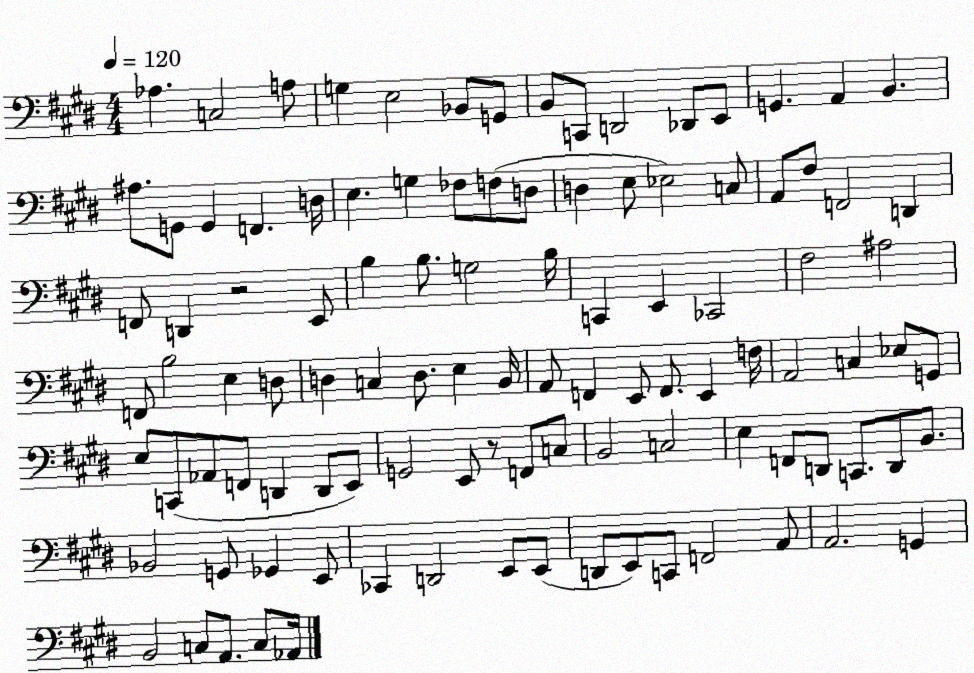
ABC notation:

X:1
T:
M:4/4
L:1/8
Q:1/4=120
K:E clef=bass
_A,3 =C,4 =A, | =G,2 E,4 _B,, =G,, | B,, =C,, =D,,4 _D,, E,, | =G,,3 A,,2 B,,3 |
^A,3/2 =G,, =G,,2 =F,,3 =D,/2 | E,3 =G,2 _F, (=F, =D, | =D,2 E, _E,4) =C, | A,, F, =F,,4 =D,,2 |
=F,, =D,,2 z4 E,, | B,2 B,3/2 =G,4 B,/2 | =C,,2 E,,2 _C,,4 | F,4 ^A,4 |
=F,, B,4 E,2 =D, | =D,2 =C,2 =D,3/2 E,2 B,,/2 | A,, =F,,2 E,, =F,,3/2 E,,2 =F,/2 | A,,4 =C,2 _E, =G,, |
E, (=C,, _A,, =F,, =D,,2 =D,, E,,) | =G,,4 E,, z =F,, =C, | B,,4 =C,4 | E,2 =F,, =D,, =C,,3/2 =D,, B,,3/2 |
_B,,4 =G,, _G,,2 E,, | _C,,2 =D,,4 E,, (E,, | =D,, E,,) =C,, =F,,4 A,, | A,,6 =G,,2 |
B,,4 =C, A,,3/2 =C, _A,,/2 |]